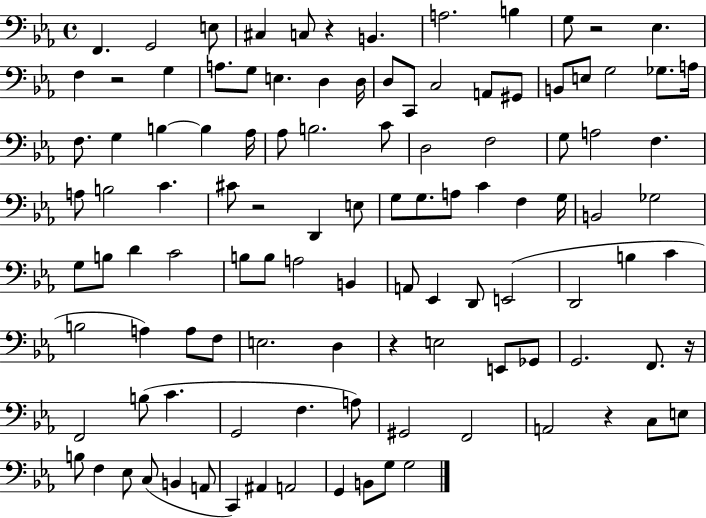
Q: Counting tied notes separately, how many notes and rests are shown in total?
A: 111